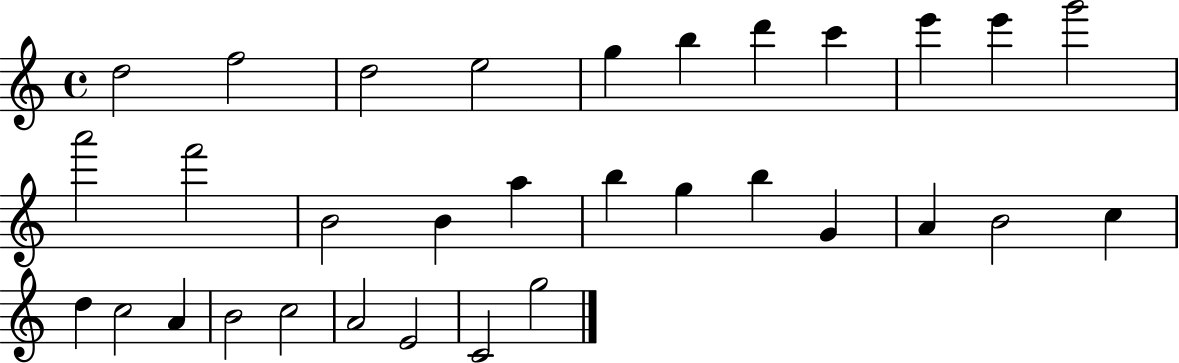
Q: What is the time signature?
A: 4/4